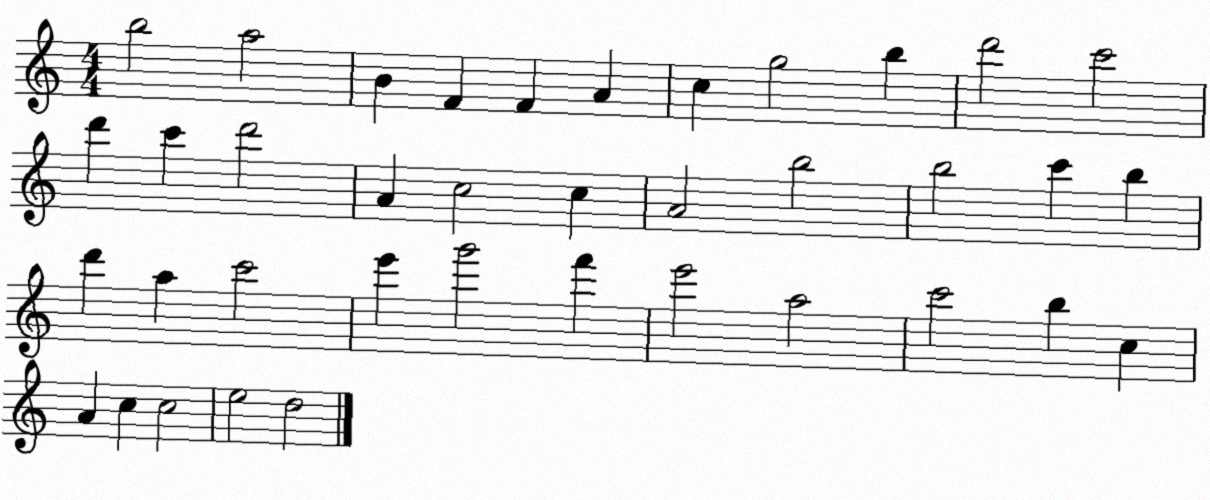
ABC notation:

X:1
T:
M:4/4
L:1/8
K:C
b4 a4 | B2 F2 F2 A2 | c2 g4 b2 | d'4 c'4 |
d'2 c'2 d'4 | A2 c4 c2 | A4 b4 | b4 c'2 b2 |
d'2 a2 c'4 | e'2 g'4 f'2 | e'4 a4 | c'4 b2 c2 |
A2 c2 c4 | e4 d4 |]